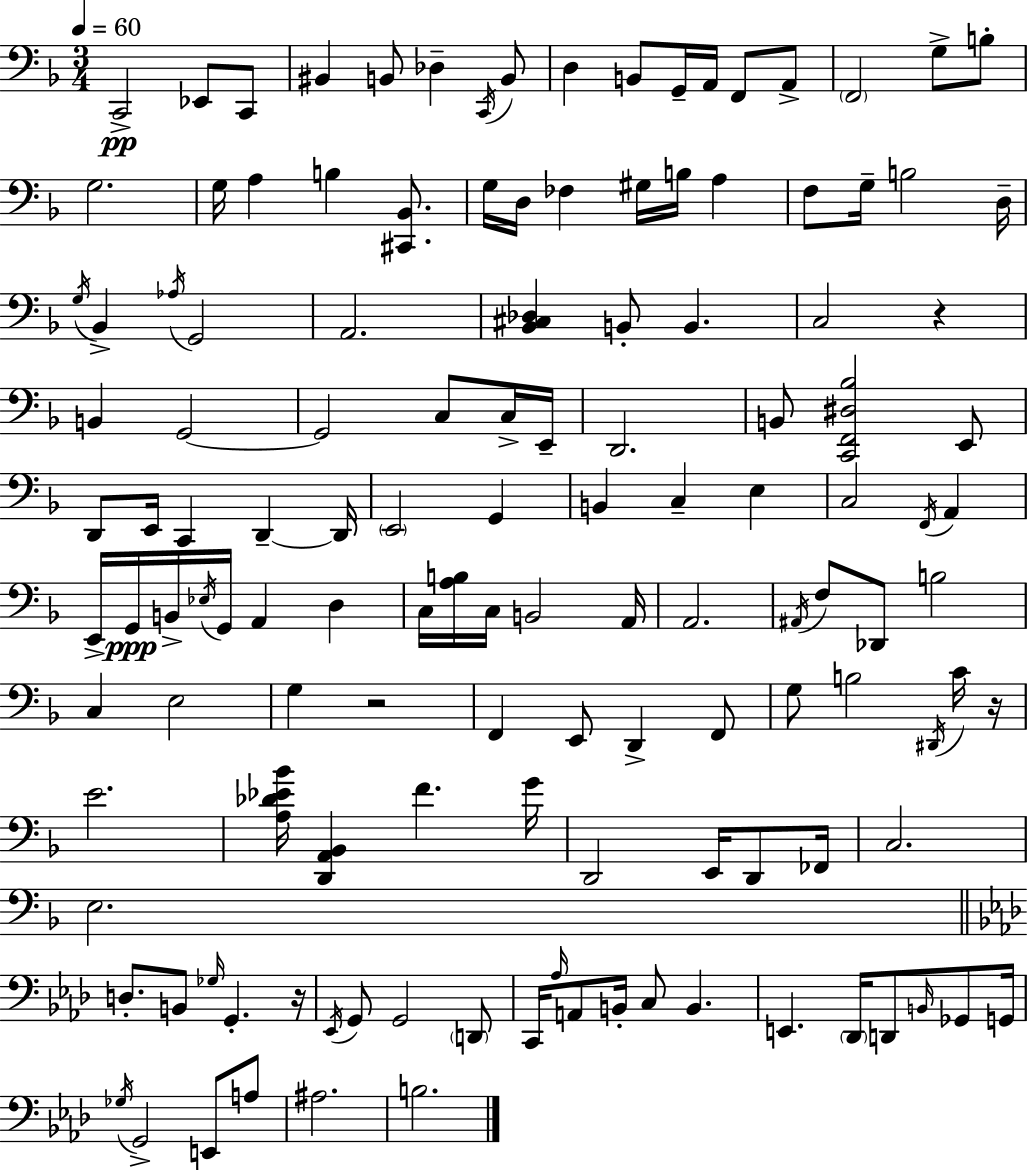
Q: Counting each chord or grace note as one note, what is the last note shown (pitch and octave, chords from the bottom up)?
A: B3